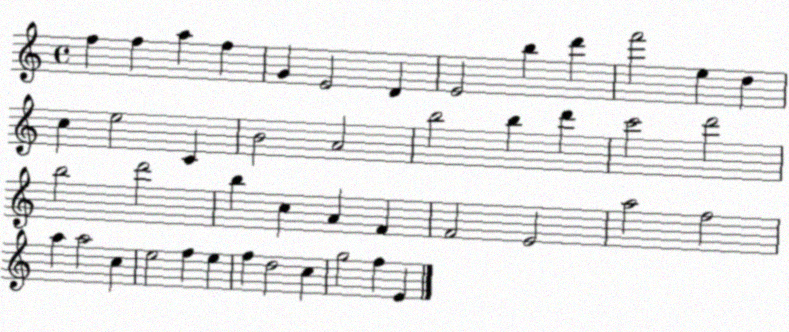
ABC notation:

X:1
T:
M:C
L:1/8
K:C
f2 f2 a2 f2 | G2 E4 D2 | E4 b2 d'2 | f'4 e2 d2 |
c2 e4 C2 | B4 A4 | b4 b2 d'2 | c'4 d'4 |
b4 d'4 | b2 c2 A2 F2 | F4 E4 | a4 f4 |
a2 a4 c2 | e4 f2 e2 | f2 d4 c2 | g4 f2 E2 |]